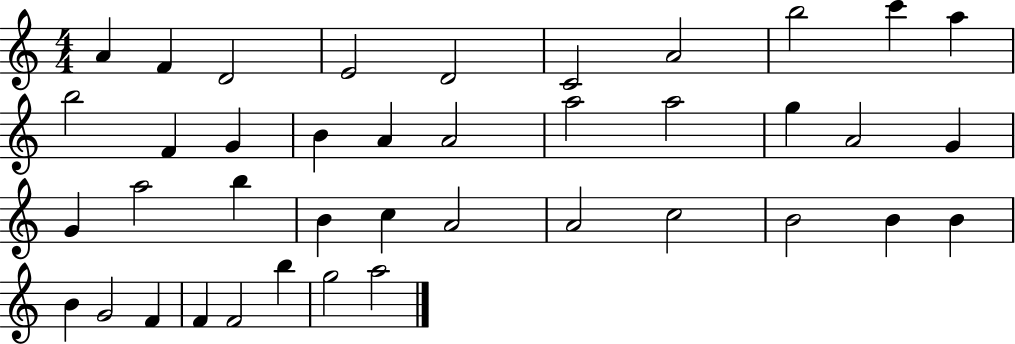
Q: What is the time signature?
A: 4/4